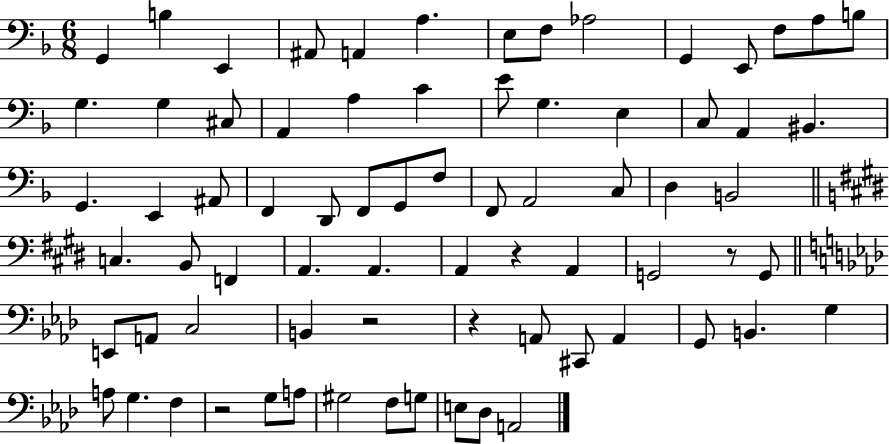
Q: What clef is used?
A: bass